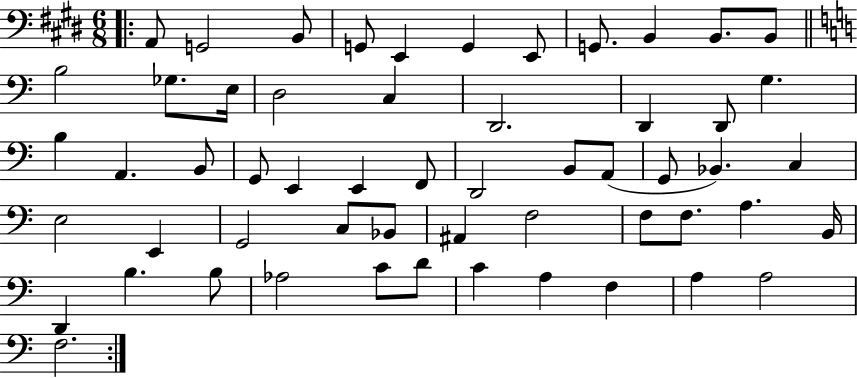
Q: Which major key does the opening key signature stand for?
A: E major